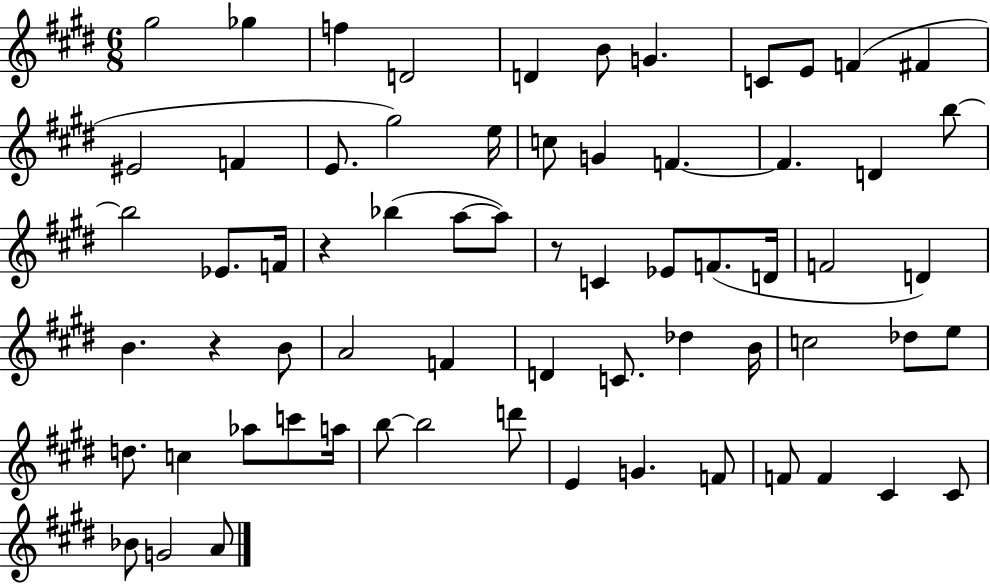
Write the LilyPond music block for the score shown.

{
  \clef treble
  \numericTimeSignature
  \time 6/8
  \key e \major
  gis''2 ges''4 | f''4 d'2 | d'4 b'8 g'4. | c'8 e'8 f'4( fis'4 | \break eis'2 f'4 | e'8. gis''2) e''16 | c''8 g'4 f'4.~ | f'4. d'4 b''8~ | \break b''2 ees'8. f'16 | r4 bes''4( a''8~ a''8) | r8 c'4 ees'8 f'8.( d'16 | f'2 d'4) | \break b'4. r4 b'8 | a'2 f'4 | d'4 c'8. des''4 b'16 | c''2 des''8 e''8 | \break d''8. c''4 aes''8 c'''8 a''16 | b''8~ b''2 d'''8 | e'4 g'4. f'8 | f'8 f'4 cis'4 cis'8 | \break bes'8 g'2 a'8 | \bar "|."
}